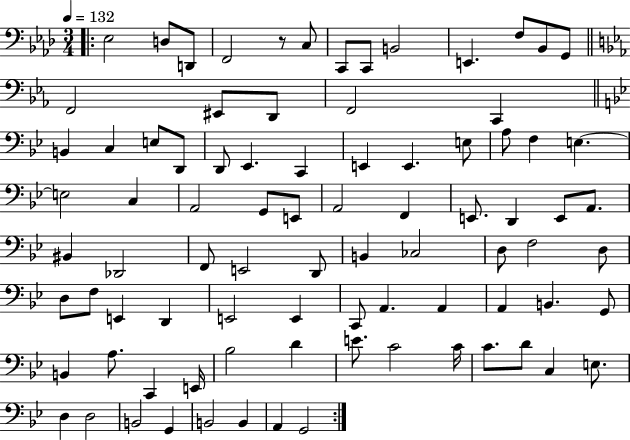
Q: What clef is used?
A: bass